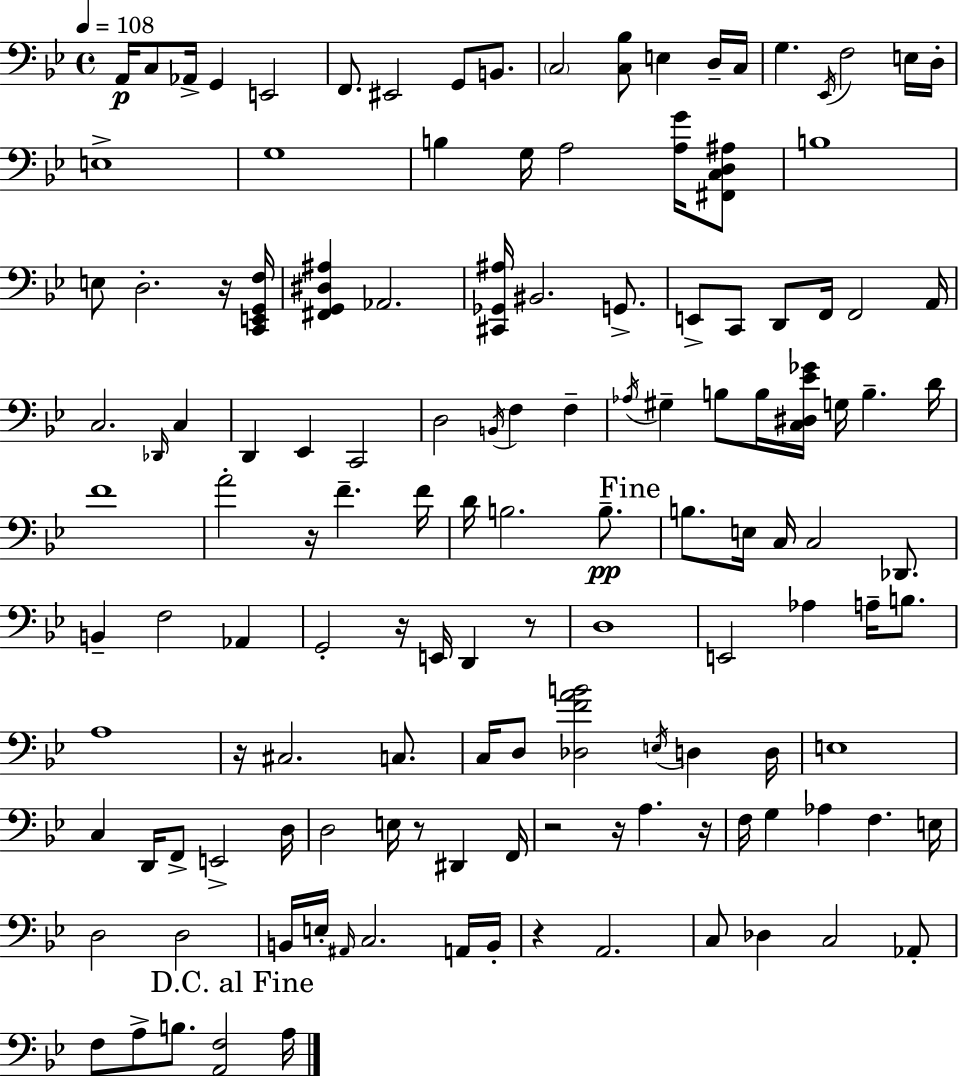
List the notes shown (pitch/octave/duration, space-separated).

A2/s C3/e Ab2/s G2/q E2/h F2/e. E#2/h G2/e B2/e. C3/h [C3,Bb3]/e E3/q D3/s C3/s G3/q. {Eb2/s} F3/h E3/s D3/s E3/w G3/w B3/q G3/s A3/h [A3,G4]/s [F#2,C3,D3,A#3]/e B3/w E3/e D3/h. R/s [C2,E2,G2,F3]/s [F#2,G2,D#3,A#3]/q Ab2/h. [C#2,Gb2,A#3]/s B#2/h. G2/e. E2/e C2/e D2/e F2/s F2/h A2/s C3/h. {Db2/s} C3/q D2/q Eb2/q C2/h D3/h {B2/s} F3/q F3/q {Ab3/s} G#3/q B3/e B3/s [C3,D#3,Eb4,Gb4]/s G3/s B3/q. D4/s F4/w A4/h R/s F4/q. F4/s D4/s B3/h. B3/e. B3/e. E3/s C3/s C3/h Db2/e. B2/q F3/h Ab2/q G2/h R/s E2/s D2/q R/e D3/w E2/h Ab3/q A3/s B3/e. A3/w R/s C#3/h. C3/e. C3/s D3/e [Db3,F4,A4,B4]/h {E3/s} D3/q D3/s E3/w C3/q D2/s F2/e E2/h D3/s D3/h E3/s R/e D#2/q F2/s R/h R/s A3/q. R/s F3/s G3/q Ab3/q F3/q. E3/s D3/h D3/h B2/s E3/s {A#2/s} C3/h. A2/s B2/s R/q A2/h. C3/e Db3/q C3/h Ab2/e F3/e A3/e B3/e. [A2,F3]/h A3/s